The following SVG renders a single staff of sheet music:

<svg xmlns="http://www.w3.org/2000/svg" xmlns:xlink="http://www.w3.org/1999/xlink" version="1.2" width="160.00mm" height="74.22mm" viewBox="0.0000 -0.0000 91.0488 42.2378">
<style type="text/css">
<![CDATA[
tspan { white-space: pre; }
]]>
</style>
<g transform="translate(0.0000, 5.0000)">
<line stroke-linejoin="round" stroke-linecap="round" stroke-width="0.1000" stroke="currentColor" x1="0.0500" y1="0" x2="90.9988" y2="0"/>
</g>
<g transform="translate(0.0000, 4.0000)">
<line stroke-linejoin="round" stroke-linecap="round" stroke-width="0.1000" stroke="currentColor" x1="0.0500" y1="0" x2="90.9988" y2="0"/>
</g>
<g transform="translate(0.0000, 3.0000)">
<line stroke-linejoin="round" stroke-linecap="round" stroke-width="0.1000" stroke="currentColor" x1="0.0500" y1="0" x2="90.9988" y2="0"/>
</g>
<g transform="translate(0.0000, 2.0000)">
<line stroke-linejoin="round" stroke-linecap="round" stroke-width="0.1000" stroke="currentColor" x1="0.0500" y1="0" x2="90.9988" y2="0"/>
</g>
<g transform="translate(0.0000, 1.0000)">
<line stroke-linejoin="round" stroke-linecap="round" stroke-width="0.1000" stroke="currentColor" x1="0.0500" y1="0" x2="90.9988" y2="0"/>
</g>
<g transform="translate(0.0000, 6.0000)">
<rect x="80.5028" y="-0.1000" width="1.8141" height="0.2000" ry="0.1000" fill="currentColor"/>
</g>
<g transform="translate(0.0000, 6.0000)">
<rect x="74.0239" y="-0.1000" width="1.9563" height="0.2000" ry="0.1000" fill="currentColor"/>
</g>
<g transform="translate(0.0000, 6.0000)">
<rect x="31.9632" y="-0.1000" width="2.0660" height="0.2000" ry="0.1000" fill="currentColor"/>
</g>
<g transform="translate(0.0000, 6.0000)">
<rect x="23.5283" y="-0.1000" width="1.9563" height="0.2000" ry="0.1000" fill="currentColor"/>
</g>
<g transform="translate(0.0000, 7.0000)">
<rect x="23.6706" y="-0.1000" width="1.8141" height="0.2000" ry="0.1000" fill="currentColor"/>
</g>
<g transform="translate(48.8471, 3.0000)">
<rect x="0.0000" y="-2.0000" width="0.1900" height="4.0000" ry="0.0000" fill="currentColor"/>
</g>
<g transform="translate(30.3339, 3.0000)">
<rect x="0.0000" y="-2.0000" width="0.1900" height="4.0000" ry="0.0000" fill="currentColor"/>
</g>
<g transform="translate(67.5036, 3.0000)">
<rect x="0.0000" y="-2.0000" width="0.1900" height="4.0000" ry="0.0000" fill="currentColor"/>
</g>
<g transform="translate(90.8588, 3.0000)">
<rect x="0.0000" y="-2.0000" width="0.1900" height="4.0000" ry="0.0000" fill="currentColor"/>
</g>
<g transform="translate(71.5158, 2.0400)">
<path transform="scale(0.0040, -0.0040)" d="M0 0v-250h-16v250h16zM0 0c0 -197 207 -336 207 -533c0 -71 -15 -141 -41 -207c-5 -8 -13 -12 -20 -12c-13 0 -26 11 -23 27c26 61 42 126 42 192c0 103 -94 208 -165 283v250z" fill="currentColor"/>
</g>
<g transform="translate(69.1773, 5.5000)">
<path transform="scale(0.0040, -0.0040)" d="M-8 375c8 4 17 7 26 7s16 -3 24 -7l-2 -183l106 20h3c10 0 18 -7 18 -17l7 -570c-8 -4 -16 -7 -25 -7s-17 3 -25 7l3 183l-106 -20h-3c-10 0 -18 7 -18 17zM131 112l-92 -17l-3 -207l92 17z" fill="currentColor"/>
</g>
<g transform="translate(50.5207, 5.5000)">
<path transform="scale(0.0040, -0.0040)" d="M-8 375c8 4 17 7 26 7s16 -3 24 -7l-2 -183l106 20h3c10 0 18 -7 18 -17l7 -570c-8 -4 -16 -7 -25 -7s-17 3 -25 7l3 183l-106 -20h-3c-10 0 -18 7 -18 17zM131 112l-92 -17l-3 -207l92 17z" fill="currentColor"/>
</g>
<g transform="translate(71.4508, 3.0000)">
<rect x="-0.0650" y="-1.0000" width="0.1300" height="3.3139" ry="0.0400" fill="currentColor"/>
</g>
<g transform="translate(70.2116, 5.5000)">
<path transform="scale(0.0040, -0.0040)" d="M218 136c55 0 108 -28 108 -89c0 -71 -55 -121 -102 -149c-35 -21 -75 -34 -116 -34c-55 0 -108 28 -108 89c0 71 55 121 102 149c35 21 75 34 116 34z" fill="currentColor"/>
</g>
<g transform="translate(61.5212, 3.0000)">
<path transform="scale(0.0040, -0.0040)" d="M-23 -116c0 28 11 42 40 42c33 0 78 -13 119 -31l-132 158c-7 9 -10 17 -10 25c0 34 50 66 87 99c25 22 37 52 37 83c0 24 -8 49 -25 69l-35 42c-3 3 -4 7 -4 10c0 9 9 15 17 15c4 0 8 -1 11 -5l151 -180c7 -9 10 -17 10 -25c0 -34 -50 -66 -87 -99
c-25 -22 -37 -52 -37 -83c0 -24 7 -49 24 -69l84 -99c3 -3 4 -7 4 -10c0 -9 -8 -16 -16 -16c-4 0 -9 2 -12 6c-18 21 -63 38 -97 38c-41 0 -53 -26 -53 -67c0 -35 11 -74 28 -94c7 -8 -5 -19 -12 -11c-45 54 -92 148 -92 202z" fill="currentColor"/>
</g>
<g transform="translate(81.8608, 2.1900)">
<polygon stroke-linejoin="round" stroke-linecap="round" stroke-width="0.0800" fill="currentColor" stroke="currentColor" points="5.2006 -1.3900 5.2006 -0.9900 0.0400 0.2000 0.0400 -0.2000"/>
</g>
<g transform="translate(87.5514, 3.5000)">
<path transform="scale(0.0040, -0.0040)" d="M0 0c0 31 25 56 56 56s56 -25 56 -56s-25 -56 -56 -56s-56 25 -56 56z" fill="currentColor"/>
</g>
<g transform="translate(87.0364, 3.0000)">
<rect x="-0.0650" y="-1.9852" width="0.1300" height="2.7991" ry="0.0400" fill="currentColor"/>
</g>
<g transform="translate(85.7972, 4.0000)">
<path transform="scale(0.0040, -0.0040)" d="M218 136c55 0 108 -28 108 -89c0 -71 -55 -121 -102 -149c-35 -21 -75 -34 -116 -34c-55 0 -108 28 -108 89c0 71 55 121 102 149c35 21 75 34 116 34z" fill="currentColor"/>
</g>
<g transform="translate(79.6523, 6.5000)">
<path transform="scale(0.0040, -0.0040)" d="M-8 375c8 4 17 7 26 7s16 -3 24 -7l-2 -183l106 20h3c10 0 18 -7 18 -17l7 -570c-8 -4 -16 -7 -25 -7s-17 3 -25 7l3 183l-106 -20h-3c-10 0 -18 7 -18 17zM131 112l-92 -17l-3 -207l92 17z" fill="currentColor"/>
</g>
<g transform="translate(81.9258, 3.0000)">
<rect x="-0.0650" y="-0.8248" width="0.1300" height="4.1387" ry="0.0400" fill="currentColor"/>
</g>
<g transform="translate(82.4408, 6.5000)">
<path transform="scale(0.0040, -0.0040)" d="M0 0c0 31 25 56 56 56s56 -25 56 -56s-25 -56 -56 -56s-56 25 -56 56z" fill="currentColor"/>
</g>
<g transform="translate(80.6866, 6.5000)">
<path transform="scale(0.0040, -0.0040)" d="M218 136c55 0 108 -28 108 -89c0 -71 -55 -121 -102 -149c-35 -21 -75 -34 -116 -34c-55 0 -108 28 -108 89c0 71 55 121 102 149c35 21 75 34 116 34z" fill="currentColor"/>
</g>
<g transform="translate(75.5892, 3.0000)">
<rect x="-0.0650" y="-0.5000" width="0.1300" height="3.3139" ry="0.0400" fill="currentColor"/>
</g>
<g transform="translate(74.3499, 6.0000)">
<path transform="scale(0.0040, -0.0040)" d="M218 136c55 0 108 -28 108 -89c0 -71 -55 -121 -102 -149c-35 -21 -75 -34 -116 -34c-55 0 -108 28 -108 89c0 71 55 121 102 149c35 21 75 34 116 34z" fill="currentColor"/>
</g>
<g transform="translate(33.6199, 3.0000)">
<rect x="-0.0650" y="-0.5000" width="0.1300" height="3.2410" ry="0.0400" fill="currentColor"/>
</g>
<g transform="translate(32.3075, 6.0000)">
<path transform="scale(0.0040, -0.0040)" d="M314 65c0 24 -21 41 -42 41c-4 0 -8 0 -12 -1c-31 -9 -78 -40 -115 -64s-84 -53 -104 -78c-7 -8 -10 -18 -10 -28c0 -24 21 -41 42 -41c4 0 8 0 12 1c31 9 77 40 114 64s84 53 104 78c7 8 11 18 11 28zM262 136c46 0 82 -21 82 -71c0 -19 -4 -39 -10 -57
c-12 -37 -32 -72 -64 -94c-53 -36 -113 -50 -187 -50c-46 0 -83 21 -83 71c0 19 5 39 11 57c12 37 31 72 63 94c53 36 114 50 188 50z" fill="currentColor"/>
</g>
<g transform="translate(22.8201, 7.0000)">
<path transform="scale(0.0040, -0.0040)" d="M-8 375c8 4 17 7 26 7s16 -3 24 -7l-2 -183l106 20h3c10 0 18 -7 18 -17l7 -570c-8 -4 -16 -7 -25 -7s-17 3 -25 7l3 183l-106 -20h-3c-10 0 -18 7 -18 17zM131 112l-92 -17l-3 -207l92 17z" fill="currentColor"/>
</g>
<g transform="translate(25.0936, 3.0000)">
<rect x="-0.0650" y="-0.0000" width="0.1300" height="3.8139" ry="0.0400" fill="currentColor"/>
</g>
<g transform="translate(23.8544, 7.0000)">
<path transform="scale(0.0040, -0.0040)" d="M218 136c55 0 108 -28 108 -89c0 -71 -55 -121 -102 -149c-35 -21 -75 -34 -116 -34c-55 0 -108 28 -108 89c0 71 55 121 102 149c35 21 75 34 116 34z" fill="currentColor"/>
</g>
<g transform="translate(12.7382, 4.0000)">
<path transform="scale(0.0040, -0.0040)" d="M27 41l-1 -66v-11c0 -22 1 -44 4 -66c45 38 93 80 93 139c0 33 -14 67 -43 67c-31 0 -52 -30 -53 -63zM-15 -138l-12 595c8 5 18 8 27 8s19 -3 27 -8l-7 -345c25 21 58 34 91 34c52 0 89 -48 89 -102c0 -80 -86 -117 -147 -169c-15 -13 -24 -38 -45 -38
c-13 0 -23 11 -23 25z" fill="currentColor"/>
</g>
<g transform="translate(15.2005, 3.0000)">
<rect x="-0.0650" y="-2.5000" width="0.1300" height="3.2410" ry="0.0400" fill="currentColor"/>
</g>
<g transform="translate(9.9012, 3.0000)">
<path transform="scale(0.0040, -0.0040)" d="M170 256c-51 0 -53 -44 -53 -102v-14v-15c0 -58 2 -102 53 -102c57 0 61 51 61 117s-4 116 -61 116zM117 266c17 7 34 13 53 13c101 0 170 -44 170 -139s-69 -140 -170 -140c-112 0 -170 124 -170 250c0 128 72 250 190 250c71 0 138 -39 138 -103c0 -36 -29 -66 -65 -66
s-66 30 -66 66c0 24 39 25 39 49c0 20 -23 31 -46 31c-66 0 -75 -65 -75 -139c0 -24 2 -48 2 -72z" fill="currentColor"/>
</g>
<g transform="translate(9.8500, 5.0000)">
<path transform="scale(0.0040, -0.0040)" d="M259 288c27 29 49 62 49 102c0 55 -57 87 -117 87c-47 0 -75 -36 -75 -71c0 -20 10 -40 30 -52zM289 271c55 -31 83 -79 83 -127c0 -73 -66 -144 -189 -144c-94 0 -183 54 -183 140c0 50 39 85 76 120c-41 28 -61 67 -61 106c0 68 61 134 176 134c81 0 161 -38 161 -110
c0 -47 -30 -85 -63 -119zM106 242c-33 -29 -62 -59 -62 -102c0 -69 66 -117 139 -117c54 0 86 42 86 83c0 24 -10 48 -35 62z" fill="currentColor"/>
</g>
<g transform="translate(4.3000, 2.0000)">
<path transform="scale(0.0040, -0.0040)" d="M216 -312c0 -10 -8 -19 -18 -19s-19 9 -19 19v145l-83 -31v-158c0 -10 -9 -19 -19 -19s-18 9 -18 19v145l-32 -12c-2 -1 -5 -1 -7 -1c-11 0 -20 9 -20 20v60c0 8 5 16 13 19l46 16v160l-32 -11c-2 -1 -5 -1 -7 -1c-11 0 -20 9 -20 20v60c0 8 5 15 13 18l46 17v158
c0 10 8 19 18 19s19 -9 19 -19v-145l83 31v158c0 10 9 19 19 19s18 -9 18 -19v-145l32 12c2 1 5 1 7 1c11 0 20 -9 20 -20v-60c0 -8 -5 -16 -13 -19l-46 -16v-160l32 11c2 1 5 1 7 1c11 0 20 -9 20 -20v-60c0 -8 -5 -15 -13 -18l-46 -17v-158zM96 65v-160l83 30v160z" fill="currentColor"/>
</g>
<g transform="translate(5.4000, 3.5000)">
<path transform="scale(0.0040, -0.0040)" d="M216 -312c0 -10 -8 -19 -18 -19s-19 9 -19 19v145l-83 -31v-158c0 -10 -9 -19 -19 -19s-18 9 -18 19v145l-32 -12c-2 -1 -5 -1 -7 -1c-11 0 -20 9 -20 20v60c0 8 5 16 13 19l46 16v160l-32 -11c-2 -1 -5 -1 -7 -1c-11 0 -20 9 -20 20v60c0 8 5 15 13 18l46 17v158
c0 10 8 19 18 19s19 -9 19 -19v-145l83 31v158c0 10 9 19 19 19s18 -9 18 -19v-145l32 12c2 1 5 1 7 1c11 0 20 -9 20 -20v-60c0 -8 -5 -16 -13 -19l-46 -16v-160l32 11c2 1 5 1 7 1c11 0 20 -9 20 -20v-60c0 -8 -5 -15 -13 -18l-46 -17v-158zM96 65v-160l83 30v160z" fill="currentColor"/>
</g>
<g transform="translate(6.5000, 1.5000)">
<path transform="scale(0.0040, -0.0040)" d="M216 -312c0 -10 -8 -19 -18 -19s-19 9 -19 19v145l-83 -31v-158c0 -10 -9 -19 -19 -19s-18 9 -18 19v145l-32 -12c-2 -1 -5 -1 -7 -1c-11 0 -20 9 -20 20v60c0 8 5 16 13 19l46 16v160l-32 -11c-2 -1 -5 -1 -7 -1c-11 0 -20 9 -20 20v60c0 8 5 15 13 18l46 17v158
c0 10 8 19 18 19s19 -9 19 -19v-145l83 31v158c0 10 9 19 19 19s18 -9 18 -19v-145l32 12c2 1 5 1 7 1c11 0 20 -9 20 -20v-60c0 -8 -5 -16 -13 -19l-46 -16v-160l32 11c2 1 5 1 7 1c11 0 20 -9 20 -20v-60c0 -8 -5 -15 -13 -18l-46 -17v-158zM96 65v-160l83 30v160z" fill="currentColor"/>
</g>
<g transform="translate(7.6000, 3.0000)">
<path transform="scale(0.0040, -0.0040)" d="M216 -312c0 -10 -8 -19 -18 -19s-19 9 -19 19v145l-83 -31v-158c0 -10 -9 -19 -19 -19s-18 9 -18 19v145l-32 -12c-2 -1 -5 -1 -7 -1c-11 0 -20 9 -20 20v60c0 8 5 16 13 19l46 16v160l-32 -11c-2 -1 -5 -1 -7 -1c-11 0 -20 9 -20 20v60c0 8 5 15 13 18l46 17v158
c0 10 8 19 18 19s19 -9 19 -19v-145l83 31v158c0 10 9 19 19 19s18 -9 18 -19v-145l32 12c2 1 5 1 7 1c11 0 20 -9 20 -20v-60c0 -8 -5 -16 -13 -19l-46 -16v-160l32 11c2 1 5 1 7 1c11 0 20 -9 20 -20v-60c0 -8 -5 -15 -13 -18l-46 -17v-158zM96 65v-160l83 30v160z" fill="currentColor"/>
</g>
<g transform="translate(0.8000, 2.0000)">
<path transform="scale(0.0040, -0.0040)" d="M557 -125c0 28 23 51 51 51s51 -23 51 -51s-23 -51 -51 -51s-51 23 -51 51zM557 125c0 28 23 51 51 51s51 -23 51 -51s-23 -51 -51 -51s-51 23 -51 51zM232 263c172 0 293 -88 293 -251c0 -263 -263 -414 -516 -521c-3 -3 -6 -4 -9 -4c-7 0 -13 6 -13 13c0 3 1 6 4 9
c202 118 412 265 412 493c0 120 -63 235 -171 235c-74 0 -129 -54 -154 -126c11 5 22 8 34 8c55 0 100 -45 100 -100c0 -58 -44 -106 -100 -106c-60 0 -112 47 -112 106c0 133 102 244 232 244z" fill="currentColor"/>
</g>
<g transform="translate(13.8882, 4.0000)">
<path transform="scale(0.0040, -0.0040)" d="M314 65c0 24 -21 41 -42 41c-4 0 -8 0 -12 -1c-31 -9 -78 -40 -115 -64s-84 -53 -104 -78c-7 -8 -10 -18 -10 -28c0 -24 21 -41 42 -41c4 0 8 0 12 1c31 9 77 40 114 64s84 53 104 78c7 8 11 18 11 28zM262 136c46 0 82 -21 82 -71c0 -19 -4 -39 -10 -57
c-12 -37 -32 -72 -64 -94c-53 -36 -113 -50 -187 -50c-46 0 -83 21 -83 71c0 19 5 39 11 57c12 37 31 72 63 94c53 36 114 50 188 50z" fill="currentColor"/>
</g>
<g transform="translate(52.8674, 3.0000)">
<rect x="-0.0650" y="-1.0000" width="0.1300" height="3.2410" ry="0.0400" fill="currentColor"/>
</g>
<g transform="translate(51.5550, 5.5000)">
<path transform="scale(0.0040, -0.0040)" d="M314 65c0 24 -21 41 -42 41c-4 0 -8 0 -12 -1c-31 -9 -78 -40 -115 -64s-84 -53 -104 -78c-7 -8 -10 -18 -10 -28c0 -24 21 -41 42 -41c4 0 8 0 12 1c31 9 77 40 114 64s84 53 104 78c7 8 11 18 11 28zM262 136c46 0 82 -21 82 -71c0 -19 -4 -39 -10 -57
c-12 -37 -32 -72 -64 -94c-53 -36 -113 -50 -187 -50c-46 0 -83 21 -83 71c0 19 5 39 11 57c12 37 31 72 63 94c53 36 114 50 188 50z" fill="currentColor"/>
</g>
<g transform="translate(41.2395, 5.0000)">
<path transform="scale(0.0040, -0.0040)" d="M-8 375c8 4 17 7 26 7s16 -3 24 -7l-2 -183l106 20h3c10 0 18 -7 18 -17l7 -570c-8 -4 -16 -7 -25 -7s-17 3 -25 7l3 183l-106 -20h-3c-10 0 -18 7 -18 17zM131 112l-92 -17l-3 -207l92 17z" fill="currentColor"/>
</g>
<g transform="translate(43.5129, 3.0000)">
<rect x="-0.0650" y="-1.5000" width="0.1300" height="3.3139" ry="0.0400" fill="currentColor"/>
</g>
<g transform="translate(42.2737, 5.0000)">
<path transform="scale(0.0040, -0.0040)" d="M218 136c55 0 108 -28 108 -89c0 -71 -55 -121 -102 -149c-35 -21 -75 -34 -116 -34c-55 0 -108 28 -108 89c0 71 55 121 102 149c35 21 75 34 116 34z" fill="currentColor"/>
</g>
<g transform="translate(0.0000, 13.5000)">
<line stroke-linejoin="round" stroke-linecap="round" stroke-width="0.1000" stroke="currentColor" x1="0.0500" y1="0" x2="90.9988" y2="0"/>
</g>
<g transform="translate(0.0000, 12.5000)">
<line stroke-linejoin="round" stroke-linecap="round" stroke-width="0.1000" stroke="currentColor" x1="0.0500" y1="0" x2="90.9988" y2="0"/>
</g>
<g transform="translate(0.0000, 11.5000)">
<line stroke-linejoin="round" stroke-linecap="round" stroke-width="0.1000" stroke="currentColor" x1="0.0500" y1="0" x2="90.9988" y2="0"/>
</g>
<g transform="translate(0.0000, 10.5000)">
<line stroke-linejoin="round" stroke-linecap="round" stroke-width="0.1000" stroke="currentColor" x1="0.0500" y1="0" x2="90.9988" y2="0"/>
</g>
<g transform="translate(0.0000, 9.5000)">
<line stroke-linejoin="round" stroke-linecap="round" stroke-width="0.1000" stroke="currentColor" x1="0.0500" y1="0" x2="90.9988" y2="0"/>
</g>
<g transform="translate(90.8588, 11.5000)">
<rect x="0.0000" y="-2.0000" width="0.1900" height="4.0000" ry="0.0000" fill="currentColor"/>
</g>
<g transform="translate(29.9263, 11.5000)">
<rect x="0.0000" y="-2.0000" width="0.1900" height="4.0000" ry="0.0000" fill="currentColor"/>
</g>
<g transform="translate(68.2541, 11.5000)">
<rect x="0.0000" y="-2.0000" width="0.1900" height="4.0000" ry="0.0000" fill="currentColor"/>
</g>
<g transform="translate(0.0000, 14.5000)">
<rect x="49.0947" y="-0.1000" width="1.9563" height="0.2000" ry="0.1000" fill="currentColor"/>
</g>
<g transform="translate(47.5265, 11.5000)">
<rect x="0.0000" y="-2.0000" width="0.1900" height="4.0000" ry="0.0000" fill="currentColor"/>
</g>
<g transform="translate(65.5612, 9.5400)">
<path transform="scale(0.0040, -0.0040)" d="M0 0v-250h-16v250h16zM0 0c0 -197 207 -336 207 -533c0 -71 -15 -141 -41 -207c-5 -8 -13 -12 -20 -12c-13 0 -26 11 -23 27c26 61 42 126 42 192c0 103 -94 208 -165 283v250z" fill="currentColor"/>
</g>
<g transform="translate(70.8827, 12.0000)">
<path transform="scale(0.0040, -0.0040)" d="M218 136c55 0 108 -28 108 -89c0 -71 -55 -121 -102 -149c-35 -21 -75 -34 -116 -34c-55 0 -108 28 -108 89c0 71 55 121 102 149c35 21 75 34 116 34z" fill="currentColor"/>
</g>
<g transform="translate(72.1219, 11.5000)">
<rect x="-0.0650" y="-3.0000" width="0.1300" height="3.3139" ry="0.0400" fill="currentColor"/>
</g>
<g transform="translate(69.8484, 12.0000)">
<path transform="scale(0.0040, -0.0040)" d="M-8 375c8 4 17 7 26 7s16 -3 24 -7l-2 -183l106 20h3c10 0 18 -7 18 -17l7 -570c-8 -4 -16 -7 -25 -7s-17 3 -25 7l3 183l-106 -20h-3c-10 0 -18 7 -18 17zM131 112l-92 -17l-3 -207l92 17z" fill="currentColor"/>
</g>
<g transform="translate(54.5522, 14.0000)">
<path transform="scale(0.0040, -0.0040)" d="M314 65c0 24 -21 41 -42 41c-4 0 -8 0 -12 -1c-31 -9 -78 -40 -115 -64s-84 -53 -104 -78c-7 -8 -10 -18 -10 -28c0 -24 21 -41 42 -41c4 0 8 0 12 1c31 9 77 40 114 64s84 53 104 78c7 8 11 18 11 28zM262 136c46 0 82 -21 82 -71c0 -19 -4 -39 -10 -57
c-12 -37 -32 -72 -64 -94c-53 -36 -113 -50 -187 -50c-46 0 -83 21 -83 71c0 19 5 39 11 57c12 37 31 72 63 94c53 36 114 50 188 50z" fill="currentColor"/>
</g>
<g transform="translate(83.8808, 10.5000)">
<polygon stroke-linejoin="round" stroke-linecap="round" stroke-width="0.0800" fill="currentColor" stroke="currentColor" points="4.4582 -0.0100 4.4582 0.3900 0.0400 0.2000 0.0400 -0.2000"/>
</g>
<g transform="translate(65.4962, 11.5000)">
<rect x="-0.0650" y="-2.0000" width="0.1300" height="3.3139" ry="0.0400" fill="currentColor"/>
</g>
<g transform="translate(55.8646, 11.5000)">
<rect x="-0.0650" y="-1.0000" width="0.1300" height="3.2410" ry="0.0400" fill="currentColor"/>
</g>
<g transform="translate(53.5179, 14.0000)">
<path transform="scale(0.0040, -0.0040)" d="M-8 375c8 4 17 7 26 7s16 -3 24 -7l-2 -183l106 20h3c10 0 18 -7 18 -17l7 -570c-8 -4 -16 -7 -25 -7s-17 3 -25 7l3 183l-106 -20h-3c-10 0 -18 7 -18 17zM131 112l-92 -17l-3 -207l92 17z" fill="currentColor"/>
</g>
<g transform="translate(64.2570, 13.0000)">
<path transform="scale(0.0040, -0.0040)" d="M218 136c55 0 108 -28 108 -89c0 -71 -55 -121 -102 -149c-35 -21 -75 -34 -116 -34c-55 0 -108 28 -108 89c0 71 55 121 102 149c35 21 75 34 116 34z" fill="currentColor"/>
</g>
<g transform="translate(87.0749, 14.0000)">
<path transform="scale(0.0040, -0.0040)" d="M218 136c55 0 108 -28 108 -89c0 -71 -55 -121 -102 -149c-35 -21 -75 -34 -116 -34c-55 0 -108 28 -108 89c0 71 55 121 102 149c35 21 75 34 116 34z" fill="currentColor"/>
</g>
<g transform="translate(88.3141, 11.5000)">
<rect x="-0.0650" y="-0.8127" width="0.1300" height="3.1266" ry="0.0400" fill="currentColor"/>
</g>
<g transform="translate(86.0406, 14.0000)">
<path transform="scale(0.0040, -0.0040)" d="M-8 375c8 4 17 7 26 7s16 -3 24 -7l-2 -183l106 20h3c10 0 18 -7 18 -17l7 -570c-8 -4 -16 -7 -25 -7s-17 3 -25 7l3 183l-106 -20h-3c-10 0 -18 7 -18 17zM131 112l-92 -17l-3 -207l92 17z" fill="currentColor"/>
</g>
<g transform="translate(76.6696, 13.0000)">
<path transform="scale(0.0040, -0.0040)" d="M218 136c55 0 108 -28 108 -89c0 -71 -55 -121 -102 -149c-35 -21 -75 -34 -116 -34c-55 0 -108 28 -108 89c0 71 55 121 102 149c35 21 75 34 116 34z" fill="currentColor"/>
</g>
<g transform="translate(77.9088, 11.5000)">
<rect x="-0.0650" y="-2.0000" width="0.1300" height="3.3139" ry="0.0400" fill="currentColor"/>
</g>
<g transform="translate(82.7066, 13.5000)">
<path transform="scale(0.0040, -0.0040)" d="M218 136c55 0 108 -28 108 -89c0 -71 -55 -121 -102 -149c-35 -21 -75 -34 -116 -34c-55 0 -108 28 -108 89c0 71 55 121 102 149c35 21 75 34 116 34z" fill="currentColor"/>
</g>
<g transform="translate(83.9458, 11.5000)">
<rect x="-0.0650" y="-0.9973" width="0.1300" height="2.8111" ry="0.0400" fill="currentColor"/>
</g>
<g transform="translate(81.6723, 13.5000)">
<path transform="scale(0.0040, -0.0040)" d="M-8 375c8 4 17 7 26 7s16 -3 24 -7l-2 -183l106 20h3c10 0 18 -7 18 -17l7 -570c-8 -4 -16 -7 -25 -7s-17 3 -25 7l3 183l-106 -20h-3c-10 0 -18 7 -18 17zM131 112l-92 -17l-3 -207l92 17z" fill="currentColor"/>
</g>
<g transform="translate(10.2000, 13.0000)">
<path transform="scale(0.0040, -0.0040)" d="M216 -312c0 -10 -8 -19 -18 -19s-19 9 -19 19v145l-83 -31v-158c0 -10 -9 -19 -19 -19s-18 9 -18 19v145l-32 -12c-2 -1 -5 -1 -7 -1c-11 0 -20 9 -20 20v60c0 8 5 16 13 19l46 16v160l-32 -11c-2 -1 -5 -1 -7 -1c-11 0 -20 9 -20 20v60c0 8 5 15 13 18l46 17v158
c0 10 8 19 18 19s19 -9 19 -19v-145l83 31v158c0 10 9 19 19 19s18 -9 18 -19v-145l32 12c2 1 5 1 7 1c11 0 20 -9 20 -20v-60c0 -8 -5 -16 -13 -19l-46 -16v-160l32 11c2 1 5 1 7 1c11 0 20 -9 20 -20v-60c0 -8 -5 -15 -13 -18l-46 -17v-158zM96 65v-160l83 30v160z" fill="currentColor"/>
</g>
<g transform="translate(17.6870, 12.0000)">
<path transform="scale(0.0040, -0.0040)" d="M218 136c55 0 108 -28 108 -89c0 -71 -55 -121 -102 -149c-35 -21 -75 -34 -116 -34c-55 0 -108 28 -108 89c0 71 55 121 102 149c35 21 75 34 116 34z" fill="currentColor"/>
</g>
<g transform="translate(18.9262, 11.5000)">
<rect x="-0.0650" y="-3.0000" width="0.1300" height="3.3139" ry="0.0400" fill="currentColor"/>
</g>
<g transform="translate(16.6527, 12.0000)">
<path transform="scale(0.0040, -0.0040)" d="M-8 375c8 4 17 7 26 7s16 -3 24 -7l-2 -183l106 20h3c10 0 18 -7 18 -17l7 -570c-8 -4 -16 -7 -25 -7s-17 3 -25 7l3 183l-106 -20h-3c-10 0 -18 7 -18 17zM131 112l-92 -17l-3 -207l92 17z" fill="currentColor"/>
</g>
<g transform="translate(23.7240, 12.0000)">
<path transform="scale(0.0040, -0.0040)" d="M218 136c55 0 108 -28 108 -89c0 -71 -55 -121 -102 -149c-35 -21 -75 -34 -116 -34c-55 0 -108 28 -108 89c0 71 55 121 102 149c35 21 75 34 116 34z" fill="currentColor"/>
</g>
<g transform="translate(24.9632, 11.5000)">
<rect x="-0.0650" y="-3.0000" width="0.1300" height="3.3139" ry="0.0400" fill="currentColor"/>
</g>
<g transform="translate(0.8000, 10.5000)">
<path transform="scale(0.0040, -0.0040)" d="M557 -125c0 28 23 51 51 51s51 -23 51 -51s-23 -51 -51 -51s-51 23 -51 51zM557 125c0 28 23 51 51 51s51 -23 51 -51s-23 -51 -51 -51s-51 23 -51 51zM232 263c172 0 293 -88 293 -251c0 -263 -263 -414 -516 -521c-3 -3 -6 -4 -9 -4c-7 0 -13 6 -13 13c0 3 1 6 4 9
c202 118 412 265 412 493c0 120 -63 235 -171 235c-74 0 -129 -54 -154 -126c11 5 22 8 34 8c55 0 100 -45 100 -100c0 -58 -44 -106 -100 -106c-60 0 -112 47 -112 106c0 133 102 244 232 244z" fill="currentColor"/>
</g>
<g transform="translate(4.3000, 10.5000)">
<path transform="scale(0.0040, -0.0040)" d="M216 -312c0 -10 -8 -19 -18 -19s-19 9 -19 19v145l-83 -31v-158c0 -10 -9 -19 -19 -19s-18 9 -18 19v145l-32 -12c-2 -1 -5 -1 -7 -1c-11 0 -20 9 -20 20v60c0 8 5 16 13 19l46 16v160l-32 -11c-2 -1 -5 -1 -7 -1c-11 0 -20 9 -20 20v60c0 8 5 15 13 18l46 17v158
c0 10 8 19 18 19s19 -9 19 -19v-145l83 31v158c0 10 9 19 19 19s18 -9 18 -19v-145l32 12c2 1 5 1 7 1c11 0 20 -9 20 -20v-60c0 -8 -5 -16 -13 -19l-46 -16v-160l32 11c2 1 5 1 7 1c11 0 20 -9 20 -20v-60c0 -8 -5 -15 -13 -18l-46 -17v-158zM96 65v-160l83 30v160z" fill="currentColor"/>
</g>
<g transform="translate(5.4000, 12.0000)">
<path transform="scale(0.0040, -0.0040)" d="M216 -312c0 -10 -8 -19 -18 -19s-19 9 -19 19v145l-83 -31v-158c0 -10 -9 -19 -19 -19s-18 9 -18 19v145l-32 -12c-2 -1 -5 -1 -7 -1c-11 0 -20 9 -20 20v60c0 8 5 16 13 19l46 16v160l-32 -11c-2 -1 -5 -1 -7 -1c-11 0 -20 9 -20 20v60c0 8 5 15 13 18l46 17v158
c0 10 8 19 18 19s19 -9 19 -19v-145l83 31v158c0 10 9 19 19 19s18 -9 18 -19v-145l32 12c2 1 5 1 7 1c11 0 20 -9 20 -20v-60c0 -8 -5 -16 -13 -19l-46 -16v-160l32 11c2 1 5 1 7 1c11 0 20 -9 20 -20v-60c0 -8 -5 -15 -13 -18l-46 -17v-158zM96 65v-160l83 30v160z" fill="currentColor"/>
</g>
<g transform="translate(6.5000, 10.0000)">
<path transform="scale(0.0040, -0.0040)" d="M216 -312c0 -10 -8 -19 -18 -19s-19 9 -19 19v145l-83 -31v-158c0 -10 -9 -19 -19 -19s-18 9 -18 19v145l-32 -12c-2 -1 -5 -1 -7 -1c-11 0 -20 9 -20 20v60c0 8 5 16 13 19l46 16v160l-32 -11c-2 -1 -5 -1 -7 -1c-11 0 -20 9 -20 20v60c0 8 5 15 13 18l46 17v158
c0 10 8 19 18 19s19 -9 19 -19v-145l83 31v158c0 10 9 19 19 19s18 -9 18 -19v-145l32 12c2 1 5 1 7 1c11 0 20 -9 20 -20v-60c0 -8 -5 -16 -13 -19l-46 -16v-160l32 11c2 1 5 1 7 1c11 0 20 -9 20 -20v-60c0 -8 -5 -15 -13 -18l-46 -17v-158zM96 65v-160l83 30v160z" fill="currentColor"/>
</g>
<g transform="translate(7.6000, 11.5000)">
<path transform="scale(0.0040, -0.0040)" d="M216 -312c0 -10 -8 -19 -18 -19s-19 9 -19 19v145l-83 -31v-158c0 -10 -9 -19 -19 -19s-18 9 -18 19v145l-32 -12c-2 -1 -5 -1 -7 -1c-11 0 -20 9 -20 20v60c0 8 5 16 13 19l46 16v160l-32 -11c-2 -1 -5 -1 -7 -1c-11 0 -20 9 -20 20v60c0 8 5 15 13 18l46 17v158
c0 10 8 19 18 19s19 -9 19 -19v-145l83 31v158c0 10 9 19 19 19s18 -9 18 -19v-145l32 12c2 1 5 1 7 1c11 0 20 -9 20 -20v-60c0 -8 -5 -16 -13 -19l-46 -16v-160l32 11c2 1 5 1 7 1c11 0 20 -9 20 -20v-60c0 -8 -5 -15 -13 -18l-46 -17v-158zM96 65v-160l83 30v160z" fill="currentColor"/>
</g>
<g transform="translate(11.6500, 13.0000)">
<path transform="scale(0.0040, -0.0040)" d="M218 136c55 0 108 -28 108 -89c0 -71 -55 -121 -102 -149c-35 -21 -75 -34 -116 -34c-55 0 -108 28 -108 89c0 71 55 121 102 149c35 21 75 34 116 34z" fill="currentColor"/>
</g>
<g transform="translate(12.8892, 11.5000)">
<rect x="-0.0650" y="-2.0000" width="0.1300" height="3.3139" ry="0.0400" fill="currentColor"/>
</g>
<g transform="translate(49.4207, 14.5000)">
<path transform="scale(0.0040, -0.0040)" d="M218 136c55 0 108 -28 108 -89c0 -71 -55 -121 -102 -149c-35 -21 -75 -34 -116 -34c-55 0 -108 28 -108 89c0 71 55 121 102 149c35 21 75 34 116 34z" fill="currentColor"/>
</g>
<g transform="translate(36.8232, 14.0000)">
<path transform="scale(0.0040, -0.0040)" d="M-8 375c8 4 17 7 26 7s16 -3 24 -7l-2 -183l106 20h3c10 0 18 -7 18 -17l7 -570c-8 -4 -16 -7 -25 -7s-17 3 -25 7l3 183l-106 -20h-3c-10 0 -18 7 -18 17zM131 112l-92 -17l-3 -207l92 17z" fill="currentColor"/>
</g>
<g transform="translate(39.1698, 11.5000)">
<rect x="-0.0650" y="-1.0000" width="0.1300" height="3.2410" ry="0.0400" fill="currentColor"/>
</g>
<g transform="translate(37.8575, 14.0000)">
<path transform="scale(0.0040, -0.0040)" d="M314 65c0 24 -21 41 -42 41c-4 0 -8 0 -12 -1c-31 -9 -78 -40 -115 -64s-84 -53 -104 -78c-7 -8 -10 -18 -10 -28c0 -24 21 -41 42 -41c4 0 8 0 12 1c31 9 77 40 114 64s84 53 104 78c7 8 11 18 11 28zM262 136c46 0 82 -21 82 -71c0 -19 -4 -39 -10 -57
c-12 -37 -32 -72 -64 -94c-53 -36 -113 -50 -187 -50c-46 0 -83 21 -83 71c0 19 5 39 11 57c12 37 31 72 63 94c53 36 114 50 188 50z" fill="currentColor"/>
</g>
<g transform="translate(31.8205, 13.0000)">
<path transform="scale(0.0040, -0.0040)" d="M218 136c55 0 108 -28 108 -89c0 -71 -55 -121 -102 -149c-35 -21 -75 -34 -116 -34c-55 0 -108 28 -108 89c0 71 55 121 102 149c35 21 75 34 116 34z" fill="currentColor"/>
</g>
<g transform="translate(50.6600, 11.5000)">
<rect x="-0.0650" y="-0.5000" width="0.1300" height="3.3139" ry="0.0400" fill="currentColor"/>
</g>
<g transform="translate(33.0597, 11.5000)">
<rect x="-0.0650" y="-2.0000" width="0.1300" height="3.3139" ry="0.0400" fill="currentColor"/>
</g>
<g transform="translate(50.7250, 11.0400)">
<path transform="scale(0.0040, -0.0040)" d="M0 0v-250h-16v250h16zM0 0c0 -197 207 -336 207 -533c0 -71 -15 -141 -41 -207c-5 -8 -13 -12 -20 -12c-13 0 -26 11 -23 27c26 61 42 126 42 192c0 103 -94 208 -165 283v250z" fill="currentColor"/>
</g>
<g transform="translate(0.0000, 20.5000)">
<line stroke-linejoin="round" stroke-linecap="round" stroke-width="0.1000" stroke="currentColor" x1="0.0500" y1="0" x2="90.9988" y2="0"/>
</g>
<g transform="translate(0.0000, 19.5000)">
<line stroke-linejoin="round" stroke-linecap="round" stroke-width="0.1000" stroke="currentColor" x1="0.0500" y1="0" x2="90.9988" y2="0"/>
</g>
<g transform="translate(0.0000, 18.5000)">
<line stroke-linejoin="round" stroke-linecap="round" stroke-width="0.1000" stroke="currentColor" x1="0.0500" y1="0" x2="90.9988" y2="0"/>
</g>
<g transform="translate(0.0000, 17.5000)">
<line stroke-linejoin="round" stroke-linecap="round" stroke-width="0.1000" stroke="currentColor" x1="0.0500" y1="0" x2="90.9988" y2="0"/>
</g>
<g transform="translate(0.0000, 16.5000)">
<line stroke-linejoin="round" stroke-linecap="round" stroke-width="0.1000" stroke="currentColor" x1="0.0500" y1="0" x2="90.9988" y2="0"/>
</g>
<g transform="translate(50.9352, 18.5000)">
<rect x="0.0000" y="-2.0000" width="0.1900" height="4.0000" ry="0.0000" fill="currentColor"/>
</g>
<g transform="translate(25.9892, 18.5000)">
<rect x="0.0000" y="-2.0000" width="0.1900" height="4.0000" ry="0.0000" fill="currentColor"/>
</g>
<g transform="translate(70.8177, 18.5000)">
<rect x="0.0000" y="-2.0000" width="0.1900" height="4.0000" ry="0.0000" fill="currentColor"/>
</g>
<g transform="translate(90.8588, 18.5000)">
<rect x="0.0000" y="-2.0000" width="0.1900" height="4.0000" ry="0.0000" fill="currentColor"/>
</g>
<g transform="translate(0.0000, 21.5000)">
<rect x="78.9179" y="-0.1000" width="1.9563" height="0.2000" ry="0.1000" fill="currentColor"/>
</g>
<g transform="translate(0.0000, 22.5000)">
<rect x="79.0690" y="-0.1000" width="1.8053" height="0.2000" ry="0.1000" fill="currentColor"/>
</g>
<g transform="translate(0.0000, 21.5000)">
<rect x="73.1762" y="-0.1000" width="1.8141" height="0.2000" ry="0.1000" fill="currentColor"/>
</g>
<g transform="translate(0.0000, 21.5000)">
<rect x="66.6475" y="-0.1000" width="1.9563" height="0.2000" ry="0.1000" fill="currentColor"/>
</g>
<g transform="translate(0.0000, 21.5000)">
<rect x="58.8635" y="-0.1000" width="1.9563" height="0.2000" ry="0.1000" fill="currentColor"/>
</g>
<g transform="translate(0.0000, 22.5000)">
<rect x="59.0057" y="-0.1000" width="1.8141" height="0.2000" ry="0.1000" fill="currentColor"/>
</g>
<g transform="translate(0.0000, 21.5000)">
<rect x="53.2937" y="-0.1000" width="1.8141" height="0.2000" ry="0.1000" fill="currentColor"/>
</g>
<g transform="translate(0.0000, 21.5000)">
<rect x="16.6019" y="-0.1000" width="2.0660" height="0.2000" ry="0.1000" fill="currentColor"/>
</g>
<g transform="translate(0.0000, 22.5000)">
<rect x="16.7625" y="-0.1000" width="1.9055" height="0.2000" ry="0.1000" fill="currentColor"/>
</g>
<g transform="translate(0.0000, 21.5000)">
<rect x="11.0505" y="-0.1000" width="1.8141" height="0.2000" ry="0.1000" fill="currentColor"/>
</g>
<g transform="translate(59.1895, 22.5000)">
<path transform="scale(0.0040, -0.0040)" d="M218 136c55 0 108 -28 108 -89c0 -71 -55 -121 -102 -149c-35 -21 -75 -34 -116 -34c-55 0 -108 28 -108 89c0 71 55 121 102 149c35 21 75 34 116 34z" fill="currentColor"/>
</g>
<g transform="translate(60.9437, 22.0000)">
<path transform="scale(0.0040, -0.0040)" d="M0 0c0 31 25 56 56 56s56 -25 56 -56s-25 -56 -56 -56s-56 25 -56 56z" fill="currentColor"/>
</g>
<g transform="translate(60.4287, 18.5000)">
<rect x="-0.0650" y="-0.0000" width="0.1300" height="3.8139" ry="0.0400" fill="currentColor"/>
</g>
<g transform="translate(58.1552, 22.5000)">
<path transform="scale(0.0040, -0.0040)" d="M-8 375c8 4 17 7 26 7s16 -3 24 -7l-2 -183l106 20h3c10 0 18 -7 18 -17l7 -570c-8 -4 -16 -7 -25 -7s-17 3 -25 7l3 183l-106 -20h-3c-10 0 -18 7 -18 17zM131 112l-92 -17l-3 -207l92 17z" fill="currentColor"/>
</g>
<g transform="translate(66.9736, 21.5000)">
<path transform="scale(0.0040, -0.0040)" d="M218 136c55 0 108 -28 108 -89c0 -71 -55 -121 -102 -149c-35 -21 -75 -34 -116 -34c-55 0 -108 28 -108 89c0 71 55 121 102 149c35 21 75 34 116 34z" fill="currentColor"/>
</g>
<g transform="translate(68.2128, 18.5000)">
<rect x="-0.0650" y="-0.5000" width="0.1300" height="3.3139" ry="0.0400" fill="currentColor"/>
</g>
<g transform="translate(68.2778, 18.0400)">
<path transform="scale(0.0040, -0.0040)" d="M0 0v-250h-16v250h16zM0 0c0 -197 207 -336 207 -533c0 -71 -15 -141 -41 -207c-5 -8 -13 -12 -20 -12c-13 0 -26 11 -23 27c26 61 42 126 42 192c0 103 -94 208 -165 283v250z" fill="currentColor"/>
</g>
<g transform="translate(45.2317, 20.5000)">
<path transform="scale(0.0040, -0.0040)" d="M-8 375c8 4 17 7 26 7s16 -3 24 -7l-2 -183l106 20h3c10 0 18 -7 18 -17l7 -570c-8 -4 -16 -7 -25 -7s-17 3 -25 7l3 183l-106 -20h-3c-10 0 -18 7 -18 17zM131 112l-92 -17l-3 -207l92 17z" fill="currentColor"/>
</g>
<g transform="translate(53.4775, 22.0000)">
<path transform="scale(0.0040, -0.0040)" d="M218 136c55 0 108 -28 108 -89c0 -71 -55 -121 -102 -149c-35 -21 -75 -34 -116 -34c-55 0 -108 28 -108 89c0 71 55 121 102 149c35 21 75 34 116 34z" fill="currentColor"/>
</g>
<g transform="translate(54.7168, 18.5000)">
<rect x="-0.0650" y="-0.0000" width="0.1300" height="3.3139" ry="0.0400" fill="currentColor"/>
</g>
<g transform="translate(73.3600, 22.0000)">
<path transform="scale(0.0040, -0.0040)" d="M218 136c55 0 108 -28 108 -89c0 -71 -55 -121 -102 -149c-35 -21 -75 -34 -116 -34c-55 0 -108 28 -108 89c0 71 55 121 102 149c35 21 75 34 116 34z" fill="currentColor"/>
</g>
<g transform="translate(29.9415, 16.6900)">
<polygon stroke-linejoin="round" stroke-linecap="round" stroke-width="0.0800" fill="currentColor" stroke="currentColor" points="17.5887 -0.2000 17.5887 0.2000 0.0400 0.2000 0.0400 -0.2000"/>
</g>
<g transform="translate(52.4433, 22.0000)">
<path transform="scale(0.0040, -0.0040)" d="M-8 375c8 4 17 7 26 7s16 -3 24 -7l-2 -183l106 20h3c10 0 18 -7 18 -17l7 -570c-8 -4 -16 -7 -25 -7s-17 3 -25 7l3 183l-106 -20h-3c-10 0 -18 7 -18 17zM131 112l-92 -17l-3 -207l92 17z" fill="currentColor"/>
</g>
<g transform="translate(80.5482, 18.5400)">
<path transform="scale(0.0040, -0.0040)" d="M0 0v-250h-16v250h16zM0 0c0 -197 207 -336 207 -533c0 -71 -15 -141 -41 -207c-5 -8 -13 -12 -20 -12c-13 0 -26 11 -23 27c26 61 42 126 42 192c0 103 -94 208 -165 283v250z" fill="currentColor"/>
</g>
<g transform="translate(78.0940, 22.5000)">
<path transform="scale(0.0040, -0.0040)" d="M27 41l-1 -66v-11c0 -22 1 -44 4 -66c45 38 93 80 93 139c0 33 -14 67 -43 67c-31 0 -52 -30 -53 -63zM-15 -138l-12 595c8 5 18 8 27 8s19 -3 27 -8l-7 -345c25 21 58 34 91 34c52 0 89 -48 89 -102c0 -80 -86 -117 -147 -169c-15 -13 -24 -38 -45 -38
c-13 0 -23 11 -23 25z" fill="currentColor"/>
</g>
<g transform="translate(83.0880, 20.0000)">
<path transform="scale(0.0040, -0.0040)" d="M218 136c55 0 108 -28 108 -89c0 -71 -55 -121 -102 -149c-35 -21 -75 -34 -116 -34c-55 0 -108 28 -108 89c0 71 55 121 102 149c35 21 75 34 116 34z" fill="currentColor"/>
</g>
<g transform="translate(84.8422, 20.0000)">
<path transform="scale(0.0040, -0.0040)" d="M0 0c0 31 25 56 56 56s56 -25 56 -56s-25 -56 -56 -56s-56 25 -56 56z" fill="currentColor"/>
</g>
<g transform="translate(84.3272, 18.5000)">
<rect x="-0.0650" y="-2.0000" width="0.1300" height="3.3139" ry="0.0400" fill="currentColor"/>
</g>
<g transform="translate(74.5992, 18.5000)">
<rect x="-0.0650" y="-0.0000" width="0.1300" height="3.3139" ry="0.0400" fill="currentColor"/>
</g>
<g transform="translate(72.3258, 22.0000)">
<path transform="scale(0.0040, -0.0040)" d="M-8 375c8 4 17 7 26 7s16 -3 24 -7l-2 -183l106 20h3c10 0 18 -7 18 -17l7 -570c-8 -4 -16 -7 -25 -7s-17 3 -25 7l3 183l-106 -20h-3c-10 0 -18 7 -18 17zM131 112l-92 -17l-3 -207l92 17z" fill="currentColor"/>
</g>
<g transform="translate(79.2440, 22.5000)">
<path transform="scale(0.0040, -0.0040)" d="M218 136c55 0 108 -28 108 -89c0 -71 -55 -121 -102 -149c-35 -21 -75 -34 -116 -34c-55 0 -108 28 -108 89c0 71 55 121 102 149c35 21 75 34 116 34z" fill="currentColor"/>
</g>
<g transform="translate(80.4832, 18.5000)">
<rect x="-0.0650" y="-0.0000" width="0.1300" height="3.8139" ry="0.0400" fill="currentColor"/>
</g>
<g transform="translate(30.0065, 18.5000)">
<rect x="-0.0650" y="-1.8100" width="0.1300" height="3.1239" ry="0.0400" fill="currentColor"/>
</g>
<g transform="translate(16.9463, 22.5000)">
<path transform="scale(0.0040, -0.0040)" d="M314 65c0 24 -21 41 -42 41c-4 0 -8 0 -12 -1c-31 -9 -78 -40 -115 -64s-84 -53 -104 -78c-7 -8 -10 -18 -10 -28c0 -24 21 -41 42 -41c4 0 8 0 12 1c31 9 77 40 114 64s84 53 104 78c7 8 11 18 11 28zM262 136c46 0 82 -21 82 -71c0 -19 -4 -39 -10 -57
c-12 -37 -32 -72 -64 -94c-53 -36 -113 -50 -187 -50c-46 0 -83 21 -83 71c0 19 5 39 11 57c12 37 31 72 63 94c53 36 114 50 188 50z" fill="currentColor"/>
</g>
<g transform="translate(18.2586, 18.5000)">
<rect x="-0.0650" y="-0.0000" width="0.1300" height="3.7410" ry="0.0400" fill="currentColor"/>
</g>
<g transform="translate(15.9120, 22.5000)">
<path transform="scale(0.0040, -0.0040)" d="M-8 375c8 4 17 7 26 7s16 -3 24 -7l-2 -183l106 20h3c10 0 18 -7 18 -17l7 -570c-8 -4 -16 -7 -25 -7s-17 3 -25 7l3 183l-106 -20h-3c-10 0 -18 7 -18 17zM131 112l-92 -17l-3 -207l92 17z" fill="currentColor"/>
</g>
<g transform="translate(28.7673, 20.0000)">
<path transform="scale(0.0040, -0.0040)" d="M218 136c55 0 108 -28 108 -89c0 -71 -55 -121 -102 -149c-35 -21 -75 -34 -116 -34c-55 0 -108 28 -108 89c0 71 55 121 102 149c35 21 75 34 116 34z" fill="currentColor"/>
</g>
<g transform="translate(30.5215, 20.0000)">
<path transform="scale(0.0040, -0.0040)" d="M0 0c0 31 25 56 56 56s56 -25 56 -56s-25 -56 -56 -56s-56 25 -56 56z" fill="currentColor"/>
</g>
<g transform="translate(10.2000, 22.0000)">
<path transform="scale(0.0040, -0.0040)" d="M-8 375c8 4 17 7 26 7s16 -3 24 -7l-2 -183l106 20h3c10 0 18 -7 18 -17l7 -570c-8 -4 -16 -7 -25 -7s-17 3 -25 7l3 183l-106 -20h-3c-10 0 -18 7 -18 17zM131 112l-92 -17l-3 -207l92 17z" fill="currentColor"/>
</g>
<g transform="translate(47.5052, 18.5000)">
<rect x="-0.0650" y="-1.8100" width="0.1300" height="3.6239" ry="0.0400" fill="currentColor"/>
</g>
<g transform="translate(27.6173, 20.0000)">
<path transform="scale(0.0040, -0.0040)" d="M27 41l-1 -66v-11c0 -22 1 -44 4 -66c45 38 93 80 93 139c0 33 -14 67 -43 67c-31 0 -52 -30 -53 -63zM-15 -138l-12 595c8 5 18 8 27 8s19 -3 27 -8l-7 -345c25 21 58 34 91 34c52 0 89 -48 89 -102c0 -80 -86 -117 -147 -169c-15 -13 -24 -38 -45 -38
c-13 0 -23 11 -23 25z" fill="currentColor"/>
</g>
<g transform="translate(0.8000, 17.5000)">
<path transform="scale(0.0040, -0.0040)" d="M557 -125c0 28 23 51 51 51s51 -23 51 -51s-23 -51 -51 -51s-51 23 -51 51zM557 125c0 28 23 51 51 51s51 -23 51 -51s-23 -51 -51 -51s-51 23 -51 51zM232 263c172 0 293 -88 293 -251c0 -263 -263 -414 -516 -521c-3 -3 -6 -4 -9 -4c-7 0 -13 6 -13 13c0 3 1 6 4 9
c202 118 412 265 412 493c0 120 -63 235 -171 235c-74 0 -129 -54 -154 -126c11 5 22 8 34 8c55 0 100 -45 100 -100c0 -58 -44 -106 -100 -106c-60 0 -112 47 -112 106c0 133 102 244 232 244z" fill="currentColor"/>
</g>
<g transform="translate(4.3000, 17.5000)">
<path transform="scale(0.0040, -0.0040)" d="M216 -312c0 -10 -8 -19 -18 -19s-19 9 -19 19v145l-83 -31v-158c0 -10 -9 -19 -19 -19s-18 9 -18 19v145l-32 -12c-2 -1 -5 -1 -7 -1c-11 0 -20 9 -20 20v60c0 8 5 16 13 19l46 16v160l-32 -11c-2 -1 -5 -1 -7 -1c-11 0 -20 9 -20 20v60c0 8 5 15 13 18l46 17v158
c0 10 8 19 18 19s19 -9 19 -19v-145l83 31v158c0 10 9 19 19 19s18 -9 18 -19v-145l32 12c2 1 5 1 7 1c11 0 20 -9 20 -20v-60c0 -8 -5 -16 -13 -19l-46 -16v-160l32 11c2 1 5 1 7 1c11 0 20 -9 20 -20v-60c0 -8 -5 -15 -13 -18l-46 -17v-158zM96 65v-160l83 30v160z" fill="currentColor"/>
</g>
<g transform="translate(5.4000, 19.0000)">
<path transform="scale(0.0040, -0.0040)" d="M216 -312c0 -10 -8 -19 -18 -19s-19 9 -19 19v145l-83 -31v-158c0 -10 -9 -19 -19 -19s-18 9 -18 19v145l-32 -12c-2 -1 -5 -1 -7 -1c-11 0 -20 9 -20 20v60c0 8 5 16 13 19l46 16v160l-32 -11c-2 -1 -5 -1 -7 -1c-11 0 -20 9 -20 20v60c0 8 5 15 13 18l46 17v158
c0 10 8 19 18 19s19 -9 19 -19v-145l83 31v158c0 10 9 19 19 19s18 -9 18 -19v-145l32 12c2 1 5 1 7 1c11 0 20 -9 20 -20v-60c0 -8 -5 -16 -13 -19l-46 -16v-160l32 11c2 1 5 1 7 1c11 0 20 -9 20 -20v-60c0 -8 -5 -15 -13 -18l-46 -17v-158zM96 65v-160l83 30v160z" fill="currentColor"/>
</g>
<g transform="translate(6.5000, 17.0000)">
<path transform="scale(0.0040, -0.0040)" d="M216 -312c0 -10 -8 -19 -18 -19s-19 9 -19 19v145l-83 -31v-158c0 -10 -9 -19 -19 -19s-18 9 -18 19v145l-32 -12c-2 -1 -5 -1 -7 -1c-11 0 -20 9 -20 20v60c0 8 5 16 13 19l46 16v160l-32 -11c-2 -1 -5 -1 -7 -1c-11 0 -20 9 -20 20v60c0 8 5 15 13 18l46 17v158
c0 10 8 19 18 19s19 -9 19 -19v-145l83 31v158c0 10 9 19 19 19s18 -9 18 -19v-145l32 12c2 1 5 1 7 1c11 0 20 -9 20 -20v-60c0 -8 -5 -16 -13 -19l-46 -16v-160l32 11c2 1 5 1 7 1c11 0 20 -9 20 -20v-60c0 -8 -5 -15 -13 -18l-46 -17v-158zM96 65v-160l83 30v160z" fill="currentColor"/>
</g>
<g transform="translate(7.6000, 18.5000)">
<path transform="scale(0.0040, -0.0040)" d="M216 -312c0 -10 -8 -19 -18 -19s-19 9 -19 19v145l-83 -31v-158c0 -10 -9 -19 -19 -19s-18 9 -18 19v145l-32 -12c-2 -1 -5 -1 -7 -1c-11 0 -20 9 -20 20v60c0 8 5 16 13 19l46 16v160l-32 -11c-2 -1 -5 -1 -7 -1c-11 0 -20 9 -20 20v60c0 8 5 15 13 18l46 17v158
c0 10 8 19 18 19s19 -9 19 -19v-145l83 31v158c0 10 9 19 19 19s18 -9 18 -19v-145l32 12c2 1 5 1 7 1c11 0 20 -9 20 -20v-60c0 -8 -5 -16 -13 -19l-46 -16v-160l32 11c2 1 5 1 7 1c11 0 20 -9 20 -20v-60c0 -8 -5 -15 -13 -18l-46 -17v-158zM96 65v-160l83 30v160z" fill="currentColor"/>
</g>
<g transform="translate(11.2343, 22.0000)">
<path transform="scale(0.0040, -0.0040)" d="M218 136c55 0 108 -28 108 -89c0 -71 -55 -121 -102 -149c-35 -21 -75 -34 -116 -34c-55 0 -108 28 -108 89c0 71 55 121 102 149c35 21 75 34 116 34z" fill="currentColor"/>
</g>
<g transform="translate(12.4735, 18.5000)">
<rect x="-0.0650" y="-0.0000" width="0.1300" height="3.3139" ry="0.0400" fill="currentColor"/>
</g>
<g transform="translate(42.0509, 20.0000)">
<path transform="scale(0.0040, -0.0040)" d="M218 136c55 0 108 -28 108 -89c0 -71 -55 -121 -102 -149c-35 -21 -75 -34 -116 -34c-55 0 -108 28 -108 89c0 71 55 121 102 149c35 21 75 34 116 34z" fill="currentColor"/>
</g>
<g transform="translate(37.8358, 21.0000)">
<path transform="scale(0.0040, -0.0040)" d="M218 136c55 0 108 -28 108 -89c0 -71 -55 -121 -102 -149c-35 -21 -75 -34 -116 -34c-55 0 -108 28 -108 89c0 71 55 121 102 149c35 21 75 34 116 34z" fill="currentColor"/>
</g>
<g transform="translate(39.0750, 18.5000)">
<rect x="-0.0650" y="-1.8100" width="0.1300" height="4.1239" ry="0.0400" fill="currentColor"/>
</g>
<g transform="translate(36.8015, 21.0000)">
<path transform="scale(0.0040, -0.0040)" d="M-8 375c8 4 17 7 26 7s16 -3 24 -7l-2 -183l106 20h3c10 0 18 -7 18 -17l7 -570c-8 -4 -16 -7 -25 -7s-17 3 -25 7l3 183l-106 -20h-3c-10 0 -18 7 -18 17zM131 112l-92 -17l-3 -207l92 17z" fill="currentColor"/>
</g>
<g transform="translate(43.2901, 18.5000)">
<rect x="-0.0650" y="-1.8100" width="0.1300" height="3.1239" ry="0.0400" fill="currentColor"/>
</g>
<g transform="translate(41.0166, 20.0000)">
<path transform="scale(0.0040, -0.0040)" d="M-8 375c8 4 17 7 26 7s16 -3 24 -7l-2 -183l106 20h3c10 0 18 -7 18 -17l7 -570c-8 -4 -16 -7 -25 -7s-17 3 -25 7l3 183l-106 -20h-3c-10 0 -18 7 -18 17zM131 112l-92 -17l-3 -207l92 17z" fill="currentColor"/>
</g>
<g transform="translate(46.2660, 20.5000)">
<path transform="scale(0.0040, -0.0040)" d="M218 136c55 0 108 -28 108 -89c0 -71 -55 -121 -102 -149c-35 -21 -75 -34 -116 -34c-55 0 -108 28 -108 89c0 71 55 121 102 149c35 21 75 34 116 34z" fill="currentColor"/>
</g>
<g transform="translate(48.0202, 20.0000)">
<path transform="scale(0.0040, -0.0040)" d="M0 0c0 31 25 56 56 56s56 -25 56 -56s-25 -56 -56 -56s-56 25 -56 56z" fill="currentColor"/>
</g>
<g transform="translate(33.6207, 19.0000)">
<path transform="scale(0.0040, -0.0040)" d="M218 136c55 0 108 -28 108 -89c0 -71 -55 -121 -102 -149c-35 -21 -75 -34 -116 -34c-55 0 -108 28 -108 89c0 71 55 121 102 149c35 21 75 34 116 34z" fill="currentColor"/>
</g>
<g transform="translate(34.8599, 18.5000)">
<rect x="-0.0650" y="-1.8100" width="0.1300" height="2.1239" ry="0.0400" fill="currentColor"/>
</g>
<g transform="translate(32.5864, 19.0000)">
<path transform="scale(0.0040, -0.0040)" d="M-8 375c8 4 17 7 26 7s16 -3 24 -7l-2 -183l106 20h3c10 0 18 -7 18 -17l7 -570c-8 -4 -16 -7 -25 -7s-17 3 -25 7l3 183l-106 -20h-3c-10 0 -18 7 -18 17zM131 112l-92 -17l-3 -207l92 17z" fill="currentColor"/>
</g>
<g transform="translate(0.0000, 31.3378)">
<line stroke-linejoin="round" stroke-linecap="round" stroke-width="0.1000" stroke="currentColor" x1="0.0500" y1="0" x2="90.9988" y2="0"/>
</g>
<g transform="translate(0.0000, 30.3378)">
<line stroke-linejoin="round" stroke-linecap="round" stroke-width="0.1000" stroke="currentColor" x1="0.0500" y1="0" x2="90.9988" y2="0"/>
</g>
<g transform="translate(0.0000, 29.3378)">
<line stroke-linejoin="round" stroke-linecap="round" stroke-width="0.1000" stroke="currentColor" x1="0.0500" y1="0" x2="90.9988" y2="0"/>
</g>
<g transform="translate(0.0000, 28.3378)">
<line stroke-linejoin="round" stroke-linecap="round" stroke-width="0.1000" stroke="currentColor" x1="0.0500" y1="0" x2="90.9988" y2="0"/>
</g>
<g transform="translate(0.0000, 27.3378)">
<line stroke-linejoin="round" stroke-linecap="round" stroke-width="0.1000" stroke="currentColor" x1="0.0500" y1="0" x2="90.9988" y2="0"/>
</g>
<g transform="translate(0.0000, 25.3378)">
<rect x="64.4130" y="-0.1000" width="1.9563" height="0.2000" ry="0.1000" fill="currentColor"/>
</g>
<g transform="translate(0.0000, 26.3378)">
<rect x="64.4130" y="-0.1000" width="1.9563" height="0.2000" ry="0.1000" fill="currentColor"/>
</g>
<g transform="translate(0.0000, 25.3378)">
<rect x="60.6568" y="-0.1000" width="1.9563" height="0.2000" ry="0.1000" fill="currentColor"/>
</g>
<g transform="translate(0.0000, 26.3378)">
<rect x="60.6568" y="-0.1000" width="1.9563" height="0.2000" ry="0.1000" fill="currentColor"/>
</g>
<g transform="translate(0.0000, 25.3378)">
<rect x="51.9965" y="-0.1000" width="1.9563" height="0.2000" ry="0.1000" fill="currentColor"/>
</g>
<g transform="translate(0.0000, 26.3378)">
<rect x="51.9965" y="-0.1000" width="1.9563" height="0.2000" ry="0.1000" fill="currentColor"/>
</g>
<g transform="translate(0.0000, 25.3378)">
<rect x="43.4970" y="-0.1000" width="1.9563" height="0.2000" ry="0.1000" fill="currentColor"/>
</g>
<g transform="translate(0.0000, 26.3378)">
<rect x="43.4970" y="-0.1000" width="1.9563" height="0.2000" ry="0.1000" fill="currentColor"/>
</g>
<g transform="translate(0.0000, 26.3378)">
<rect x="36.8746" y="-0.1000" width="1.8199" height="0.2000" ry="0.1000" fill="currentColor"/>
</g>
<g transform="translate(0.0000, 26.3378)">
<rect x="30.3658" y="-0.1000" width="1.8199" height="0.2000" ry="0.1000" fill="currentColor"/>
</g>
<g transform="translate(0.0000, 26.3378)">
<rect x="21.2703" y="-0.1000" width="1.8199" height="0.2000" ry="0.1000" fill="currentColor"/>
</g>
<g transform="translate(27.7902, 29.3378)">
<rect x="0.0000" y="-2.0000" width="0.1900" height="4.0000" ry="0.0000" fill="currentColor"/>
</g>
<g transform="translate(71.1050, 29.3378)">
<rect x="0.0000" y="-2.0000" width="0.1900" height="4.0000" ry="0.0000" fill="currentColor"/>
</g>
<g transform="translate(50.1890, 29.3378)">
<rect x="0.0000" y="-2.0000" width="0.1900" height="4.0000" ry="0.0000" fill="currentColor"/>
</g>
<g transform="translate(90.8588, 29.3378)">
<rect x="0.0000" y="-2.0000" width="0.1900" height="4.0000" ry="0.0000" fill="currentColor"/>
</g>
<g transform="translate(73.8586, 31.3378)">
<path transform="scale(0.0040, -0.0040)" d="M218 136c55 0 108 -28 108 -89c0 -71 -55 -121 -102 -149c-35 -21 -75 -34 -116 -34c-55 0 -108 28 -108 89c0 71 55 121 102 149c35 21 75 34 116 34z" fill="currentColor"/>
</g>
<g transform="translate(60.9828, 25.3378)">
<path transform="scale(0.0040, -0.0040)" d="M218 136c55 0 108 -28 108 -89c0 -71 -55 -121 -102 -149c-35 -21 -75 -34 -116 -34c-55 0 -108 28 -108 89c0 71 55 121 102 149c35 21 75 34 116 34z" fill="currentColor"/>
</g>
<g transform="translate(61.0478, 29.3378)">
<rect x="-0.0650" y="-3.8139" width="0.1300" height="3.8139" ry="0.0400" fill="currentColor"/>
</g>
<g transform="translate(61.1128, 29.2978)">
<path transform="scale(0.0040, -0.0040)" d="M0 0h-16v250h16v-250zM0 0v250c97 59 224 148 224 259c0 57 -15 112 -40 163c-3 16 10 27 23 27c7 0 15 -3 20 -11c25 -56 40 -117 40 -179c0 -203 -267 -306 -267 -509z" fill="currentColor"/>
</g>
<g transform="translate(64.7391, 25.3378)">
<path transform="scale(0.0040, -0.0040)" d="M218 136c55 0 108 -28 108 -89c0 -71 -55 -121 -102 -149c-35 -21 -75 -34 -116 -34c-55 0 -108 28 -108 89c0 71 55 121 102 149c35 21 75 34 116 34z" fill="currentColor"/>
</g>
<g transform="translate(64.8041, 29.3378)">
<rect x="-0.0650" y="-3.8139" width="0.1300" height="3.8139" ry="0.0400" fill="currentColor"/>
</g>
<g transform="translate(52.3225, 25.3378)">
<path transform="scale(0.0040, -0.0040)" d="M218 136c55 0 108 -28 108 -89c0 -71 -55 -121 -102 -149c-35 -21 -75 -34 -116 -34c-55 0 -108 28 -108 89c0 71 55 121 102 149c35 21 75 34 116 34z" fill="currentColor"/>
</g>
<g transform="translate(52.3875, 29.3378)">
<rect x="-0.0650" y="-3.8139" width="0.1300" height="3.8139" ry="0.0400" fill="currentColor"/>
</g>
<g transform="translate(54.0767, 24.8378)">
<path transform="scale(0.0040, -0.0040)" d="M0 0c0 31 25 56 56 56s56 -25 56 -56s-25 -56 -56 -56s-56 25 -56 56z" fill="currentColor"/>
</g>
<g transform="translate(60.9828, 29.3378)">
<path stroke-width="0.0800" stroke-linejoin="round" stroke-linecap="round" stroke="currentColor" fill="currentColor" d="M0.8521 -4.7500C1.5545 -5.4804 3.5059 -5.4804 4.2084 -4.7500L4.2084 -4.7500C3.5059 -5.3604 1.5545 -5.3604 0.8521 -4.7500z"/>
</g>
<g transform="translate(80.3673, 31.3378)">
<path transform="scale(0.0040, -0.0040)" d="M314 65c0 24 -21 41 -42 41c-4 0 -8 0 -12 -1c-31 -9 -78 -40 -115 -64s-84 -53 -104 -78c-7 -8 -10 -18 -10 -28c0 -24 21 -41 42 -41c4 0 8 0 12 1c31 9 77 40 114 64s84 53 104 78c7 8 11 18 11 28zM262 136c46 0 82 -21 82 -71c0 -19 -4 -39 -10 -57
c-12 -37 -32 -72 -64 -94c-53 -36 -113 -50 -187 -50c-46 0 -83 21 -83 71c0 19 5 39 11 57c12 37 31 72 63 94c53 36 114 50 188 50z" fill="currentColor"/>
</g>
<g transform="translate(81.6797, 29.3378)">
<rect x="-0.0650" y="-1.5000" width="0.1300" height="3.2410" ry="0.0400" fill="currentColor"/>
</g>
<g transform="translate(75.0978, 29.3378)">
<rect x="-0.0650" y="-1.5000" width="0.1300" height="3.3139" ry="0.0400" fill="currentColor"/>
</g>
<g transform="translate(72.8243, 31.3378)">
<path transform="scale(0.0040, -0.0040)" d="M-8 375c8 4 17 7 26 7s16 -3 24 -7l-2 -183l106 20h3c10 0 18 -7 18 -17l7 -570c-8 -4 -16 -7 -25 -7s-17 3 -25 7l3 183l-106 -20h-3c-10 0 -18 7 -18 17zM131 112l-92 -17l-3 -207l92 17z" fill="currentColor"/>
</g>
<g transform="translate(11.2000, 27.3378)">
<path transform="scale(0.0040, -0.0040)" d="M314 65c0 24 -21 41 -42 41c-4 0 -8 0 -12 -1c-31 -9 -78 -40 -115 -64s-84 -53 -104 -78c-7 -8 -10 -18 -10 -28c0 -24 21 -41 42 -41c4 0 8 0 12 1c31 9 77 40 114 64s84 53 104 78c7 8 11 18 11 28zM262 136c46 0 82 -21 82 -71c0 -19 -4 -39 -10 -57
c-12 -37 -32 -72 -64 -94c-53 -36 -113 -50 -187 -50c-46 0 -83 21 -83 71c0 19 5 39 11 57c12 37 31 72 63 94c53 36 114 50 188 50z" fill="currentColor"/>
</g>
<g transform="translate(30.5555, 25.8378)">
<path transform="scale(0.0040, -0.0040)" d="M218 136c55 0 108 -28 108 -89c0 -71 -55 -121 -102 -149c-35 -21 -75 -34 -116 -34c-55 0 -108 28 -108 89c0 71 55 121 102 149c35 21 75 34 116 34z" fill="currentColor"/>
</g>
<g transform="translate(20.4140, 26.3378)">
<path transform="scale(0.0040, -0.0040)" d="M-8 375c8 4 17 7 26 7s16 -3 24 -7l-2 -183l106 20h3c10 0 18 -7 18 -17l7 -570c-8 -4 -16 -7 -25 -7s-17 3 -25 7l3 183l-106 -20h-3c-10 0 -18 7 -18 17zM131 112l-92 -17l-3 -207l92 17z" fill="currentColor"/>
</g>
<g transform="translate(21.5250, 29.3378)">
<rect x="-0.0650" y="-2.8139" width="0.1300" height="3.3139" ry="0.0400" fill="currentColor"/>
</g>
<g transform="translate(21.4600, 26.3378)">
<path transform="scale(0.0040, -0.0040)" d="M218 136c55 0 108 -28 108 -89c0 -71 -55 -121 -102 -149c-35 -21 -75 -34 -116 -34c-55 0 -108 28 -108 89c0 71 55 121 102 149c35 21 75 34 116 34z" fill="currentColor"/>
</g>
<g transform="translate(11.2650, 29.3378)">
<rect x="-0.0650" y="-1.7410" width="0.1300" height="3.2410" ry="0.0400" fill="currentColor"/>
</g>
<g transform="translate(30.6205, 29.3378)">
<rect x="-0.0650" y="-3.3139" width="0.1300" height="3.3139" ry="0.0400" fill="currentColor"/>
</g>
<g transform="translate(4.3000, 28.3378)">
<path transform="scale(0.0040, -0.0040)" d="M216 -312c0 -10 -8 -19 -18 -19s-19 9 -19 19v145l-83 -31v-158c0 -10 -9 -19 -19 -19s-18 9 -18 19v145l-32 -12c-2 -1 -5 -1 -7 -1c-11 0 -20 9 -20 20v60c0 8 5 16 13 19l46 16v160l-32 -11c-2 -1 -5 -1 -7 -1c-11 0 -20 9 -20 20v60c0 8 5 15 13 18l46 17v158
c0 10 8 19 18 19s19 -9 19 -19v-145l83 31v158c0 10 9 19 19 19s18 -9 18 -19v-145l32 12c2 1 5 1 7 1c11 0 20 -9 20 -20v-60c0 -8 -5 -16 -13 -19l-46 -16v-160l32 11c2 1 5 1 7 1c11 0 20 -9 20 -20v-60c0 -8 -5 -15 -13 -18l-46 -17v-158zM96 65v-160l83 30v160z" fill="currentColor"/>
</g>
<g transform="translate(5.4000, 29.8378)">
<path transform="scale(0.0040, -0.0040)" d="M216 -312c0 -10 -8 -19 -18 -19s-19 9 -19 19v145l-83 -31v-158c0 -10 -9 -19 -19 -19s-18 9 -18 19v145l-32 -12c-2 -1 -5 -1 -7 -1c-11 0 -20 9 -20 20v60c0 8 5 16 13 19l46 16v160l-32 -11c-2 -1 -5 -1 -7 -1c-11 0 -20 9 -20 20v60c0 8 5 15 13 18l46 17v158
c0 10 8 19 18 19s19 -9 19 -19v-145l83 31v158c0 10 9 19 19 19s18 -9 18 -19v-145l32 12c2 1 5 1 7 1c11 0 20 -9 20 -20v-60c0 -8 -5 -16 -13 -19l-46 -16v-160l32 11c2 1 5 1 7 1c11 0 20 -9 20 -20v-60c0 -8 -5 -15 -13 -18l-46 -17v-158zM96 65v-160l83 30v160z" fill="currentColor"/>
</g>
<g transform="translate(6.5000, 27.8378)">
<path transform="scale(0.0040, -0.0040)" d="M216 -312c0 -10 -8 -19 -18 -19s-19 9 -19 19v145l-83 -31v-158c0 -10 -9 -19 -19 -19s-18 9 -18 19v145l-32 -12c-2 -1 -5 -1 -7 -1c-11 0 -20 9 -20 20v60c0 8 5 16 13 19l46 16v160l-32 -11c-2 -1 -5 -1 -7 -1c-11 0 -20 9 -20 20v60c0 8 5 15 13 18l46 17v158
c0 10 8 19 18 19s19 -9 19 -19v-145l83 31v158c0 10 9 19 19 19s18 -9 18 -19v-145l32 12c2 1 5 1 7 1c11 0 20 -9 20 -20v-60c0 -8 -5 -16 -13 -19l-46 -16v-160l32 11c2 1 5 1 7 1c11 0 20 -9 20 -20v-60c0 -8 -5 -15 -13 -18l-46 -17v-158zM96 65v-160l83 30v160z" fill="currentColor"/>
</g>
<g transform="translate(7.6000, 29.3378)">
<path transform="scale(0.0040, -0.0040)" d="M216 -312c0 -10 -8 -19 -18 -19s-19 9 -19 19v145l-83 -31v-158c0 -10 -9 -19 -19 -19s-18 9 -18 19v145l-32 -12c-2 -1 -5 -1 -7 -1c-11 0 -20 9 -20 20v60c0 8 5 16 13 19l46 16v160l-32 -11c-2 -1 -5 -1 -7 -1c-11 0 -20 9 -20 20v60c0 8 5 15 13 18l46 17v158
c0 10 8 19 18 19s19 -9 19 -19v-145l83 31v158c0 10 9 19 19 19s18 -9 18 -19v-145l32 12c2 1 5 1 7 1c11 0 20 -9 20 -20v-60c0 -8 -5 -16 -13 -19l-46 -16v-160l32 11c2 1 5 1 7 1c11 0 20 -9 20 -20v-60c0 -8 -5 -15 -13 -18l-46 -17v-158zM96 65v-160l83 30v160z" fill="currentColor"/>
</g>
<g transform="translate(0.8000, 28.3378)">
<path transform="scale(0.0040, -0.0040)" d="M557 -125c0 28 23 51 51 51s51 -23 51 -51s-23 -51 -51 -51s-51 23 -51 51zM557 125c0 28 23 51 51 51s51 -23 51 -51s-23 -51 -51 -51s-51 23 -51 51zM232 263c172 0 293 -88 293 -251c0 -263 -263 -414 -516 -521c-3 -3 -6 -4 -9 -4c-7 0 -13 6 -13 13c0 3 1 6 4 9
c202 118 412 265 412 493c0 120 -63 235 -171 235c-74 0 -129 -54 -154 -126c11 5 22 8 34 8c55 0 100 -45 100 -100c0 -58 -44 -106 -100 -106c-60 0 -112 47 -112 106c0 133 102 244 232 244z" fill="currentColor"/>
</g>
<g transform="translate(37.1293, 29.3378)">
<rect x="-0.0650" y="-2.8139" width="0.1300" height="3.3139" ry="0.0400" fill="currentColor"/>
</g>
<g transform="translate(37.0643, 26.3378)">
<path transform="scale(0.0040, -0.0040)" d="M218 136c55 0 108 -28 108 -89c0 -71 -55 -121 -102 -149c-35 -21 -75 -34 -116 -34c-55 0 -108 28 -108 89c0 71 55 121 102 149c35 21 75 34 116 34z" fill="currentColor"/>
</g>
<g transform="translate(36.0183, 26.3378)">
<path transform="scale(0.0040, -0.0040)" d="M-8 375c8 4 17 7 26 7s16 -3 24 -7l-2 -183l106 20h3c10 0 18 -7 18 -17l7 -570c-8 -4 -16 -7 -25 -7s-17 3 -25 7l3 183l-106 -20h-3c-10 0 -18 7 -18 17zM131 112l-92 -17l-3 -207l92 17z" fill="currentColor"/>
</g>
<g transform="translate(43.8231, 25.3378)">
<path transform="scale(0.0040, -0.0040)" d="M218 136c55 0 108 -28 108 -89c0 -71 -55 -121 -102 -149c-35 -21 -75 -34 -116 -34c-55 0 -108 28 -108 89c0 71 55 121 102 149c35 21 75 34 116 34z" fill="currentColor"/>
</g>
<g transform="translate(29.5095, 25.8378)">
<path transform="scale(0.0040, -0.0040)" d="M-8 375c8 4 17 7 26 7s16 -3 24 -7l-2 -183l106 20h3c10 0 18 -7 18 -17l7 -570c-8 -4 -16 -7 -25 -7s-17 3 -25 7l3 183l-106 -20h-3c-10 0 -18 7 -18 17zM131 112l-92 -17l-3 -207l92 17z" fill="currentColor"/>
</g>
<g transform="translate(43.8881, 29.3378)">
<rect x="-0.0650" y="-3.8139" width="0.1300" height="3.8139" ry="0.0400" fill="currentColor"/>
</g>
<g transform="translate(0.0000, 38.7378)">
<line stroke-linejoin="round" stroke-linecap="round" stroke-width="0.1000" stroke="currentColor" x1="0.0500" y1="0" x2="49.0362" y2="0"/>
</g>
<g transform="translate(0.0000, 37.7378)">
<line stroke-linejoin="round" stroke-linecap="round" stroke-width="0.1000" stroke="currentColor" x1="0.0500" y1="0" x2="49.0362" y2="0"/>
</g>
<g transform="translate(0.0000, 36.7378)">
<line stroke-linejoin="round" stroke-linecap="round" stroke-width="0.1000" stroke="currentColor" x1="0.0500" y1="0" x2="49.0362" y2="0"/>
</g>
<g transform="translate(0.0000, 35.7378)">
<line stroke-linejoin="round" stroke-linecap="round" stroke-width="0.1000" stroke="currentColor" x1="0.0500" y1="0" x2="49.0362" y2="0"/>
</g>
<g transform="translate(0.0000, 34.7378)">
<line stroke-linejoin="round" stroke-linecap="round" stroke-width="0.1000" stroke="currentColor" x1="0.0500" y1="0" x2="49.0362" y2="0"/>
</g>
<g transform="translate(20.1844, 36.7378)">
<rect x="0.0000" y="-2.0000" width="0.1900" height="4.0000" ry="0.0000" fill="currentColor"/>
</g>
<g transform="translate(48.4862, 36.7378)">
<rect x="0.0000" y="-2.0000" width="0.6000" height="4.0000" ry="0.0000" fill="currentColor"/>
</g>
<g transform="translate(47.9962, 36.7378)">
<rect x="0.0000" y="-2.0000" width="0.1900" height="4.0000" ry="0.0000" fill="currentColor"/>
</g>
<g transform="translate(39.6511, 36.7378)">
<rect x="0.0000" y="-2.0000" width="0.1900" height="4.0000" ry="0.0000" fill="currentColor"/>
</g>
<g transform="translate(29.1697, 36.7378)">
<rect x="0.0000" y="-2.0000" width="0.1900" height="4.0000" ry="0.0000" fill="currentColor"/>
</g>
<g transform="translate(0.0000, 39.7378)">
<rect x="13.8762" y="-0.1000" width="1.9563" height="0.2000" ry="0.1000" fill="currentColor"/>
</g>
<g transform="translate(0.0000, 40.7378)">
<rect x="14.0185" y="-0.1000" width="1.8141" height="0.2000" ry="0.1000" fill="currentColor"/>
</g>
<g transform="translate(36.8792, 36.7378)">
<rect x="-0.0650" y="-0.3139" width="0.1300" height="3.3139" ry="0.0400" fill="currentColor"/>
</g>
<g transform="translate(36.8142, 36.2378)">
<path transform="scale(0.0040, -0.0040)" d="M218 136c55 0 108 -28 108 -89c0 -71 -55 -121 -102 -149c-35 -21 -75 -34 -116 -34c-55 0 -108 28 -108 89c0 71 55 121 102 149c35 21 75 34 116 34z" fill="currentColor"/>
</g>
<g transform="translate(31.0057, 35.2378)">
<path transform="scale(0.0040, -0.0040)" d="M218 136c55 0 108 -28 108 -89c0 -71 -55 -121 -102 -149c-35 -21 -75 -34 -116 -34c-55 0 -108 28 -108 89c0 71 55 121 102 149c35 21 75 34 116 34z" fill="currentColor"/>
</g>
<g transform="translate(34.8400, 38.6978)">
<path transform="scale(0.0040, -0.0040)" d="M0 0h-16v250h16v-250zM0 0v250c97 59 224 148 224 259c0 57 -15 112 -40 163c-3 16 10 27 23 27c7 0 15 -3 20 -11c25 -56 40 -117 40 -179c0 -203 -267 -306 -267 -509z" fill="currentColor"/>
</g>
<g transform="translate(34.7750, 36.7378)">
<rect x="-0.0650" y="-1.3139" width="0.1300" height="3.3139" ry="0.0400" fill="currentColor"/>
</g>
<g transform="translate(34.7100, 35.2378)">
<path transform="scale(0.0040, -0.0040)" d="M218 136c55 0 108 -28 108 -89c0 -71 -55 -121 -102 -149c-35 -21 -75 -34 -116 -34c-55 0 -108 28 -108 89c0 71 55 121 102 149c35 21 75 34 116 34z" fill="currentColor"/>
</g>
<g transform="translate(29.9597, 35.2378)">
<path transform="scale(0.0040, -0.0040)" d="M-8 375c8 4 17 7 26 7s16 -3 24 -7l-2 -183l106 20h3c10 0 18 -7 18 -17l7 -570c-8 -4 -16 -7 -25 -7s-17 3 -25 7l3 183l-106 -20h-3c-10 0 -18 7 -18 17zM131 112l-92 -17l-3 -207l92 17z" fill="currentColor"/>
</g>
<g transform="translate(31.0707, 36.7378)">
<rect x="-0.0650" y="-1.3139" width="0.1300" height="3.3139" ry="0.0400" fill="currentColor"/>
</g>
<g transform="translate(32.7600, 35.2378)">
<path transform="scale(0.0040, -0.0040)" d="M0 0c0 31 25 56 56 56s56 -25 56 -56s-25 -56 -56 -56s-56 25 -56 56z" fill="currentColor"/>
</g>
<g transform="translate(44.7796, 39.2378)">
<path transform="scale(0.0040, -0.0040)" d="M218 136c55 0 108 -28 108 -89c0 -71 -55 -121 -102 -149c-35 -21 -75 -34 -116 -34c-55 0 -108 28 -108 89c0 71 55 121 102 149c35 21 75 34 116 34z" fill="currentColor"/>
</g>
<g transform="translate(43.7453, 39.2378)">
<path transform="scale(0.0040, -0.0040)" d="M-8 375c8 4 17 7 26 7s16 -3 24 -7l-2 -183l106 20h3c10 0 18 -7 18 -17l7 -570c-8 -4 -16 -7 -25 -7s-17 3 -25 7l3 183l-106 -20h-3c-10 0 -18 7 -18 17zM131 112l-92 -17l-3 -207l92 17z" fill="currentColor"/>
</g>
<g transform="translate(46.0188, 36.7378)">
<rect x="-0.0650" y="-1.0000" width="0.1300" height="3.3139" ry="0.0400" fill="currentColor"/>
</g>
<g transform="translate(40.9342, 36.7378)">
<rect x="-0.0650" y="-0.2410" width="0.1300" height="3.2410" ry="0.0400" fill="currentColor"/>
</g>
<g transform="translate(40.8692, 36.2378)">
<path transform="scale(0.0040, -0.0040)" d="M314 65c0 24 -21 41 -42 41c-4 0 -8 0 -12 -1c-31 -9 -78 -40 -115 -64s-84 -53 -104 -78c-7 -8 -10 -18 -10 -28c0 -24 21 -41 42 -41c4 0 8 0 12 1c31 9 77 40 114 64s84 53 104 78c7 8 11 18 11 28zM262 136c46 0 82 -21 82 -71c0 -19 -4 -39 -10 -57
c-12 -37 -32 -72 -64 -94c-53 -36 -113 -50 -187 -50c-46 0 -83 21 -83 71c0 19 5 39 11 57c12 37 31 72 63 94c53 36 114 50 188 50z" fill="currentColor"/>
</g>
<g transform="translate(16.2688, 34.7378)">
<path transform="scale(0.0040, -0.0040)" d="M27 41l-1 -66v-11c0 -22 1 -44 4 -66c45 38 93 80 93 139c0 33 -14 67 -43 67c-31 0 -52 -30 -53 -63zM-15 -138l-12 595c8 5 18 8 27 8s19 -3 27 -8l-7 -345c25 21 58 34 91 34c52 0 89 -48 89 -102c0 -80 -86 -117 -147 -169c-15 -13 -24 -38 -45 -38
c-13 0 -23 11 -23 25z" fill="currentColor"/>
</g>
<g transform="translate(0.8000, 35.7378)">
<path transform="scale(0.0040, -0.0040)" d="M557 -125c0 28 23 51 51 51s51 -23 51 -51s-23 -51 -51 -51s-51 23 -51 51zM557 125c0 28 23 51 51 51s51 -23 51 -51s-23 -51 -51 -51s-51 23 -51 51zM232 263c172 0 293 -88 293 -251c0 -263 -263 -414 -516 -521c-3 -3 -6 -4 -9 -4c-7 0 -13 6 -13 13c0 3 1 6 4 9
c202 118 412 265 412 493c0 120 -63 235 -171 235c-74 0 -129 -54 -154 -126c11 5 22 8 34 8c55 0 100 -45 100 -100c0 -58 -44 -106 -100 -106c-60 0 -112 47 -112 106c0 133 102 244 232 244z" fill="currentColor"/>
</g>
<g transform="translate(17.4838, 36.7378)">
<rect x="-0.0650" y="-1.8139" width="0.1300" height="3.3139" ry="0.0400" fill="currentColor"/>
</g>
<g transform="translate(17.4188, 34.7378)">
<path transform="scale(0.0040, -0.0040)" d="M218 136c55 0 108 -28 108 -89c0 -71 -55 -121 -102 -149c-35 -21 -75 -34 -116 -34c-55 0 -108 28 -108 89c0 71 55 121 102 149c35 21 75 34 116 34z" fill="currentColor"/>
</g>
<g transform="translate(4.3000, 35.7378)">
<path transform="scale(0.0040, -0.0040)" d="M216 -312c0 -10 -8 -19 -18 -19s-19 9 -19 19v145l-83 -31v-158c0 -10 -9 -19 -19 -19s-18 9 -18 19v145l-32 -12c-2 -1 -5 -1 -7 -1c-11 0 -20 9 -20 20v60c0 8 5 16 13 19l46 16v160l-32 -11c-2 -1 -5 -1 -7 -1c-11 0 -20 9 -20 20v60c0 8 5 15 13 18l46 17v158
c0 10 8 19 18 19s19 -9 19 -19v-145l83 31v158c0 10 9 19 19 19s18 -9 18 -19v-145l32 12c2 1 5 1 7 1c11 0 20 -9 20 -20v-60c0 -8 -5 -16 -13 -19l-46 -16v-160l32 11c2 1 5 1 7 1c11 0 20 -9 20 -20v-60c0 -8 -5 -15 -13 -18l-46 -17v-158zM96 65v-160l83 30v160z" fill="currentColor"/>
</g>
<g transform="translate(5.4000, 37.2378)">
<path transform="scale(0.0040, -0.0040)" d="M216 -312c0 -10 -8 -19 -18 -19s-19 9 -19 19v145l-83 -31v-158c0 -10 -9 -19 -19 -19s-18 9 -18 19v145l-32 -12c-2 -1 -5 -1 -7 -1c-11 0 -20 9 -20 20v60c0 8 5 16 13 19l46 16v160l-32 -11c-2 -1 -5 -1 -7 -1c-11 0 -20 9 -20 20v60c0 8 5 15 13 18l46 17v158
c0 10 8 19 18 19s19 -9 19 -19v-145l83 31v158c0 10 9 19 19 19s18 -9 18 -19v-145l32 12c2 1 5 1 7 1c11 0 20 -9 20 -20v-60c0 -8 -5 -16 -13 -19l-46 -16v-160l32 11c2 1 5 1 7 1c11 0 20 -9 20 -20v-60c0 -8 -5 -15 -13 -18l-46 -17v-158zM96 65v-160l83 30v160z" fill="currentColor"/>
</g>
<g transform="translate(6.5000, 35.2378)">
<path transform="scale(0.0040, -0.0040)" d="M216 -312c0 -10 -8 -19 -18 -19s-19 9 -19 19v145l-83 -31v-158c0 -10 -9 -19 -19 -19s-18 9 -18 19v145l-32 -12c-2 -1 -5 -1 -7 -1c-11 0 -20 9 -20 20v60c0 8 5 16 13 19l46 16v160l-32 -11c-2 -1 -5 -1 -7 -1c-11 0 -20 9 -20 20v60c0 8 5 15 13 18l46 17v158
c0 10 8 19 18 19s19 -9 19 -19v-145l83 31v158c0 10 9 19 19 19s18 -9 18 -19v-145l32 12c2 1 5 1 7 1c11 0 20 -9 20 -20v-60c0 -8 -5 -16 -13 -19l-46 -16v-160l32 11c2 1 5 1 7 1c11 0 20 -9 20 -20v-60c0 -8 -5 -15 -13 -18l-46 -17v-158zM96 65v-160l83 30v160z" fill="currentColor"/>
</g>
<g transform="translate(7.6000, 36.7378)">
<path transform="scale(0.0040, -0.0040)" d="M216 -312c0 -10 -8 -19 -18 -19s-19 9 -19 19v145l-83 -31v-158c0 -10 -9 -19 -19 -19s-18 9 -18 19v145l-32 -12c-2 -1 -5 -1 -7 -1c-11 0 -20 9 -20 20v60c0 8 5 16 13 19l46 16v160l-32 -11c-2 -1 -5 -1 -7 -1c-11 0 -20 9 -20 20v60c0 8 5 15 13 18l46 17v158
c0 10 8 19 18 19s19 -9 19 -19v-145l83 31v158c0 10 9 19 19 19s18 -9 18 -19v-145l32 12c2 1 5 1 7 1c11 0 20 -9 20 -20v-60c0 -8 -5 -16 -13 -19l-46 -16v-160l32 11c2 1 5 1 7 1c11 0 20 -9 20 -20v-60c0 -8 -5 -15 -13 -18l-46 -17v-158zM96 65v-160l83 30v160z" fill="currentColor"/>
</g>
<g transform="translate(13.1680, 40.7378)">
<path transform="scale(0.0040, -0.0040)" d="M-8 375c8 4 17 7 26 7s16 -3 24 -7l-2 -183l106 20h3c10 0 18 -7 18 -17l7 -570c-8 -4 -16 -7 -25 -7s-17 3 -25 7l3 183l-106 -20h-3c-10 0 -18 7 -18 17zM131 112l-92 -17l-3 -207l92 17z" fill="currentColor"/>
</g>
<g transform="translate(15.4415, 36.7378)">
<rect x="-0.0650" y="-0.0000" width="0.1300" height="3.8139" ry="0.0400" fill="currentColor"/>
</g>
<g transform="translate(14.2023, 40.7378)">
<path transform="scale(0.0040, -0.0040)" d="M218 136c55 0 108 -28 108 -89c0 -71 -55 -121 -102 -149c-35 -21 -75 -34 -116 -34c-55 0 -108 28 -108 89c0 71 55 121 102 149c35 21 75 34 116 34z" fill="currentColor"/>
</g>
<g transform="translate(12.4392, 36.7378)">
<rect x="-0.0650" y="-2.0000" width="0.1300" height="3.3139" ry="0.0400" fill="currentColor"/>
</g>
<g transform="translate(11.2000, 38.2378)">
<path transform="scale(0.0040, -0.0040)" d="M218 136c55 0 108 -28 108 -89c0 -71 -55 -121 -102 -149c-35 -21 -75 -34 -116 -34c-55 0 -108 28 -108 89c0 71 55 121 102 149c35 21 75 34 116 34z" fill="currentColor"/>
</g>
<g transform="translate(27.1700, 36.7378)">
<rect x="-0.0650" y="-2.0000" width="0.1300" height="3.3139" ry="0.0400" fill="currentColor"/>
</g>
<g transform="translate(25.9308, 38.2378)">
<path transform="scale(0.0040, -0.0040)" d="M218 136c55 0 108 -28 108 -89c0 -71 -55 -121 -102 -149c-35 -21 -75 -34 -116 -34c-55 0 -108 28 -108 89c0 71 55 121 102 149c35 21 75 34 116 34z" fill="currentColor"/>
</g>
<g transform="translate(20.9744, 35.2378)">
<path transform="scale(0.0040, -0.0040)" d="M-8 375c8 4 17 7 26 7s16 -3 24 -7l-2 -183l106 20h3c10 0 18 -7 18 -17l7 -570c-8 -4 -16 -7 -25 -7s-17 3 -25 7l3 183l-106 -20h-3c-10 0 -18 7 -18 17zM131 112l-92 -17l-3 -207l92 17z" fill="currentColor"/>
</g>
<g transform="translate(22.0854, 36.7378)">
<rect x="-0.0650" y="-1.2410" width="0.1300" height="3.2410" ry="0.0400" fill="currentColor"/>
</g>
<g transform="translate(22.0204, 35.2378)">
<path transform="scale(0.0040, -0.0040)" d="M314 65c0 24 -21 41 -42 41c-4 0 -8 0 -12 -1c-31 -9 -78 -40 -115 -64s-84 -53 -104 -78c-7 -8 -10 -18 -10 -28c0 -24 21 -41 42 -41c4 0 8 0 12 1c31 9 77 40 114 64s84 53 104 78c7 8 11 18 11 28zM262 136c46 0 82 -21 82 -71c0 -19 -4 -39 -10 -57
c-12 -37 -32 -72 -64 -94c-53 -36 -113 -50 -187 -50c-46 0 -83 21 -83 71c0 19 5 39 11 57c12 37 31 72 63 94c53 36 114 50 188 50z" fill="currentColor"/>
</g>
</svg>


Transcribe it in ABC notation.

X:1
T:
M:6/8
L:1/8
K:E clef=bass
_B,,4 =C,,2 | E,,4 =G,,2 | =F,,4 z2 | =F,, E,,2 =D,,3/2 B,,3/2 |
^A,,2 =C,2 =C,2 | A,,2 =F,,4 | E,, =F,,4 A,, | =C,2 A,,2 =G,, =F,, |
=D,,2 =C,,4 | _A,,3/2 =C, =F,, =A,, =G,,3/2 | =D,,2 =C,,3 E,, | =D,,2 _C,, A,,3 |
A,4 =C2 | =D2 =C2 E2 | E3 E- E2 | =G,,2 =G,,4 |
A,,2 =C,,2 _A,2 | =G,4 A,,2 | =G,3 =G, E,2 | E,4 =F,,2 |]